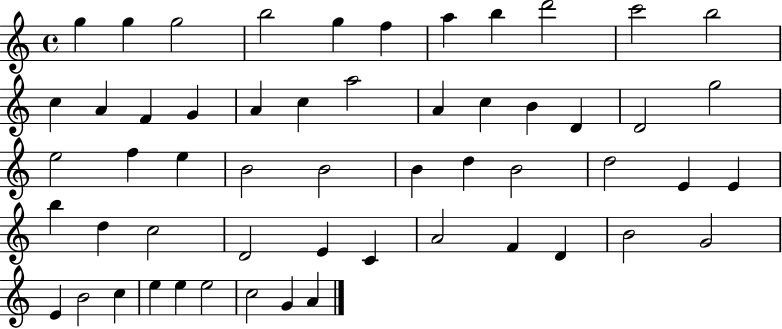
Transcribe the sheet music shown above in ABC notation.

X:1
T:
M:C
L:1/8
K:C
g2 g2 g4 | b4 g2 f2 | a2 b2 d'4 | c'4 b4 |
c2 A2 F2 G2 | A2 c2 a4 | A2 c2 B2 D2 | D4 g4 |
e4 f2 e2 | B4 B4 | B2 d2 B4 | d4 E2 E2 |
b2 d2 c4 | D4 E2 C2 | A4 F2 D2 | B4 G4 |
E2 B4 c2 | e2 e2 e4 | c4 G2 A2 |]